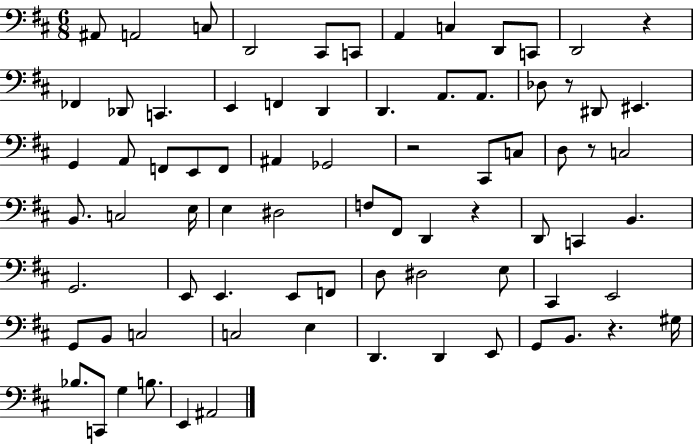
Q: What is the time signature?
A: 6/8